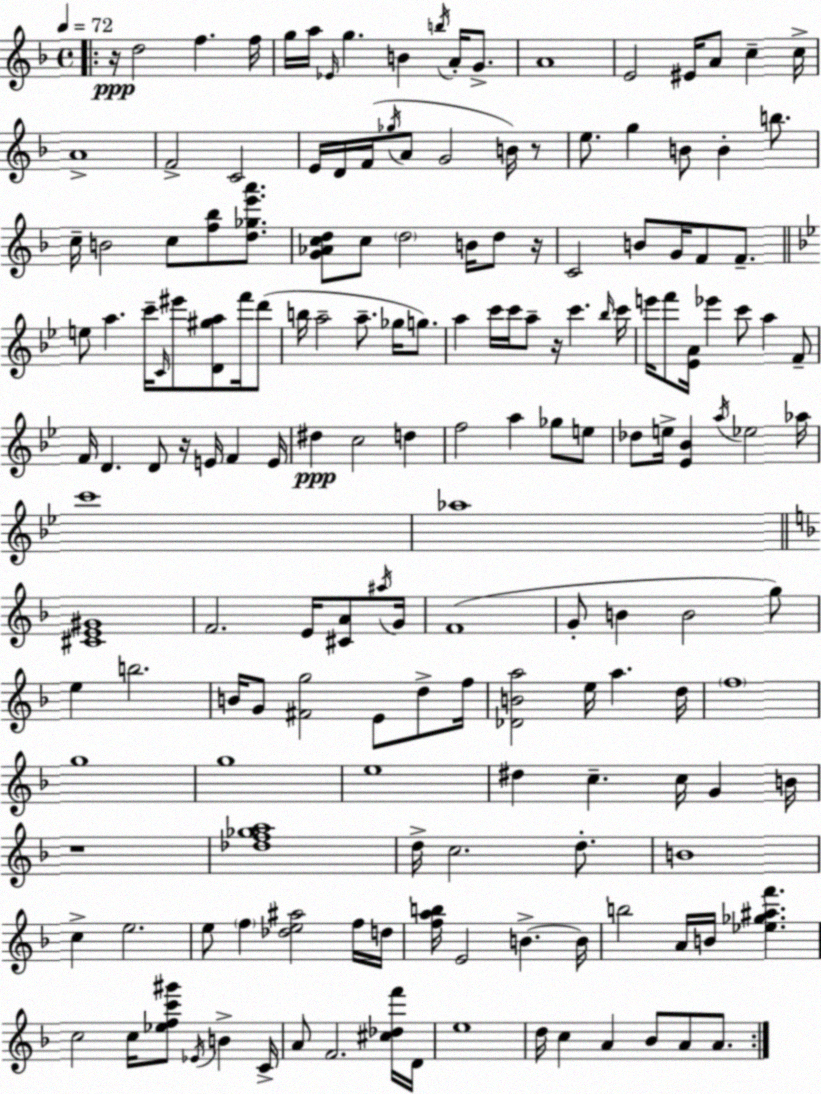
X:1
T:
M:C
L:1/8
Q:1/4=72
K:Dm
|: !ppp!z/2 d4 f3 f/2 | g/2 a/2 {_E/2} g3 =B2 {/=b/2} .A/2 !accent!G3/2 | A8 | E4 ^E/2 A !tenuto!c2 !accent!c/2 |
!accent!A8 | !accent!F4 C4 | E/2 D/2 (F/2 {/_g/2} A =G4 =B/2) z | e3/2 g2 =B .=B2 =b3/2 |
!tenuto!c/2 =B4 c [f_b] [d_ge'a']3/2 | [G_Acd] c d4 =B/2 d z/2 | C4 =B G/2 F !tenuto!F3/2 ||
K:Bb
=e a3 !tenuto!c'/2 {C/2} ^e' [D^ga] f'/2 (d' | =b/2 !tenuto!a4 !tenuto!a3/2 _g/2 =g3/2) | a2 c'/2 c'/2 !tenuto!a z/2 c'3 {b/2} c'/2 | =e'/2 f' [_EA]/2 _e'2 c' a2 !tenuto!F |
F/2 D3 D z/2 =E/2 F2 =E/2 | !ppp!^d2 c4 =d2 | f4 a2 _g =e | _d !accent!=e/2 [_EB]2 {/a/2} _e4 _a/2 |
c'8 | _a8 ||
K:F
[^CE^G]8 | F6 E/2 [^CA] {/^a/2} G/2 | (F8 | .G =B2 =B4 g) |
e2 =b6 | =B/2 G [^Fg]4 E !accent!d =f/2 | [_D=Ba]4 e/2 a3 =d/2 | f8 |
g8 | g8 | e8 | ^d2 !tenuto!c3 c/2 G2 =B/2 |
z8 | [_df_ga]8 | !accent!d/2 c6 .d3/2 | =B8 |
!accent!c2 e6 | e f2 [_de^a]4 f/2 =d/2 | [fa=b]/2 E4 !accent!=B3- =B/2 | =b4 A/2 =B/2 [_e_g^af']3 |
c4 c/2 [_efc'^g'] {/_E/2} !accent!=B2 !accent!C/2 | A F6 [^c_df']/2 =D/2 | e8 | d/2 c2 A2 B A A3/2 :|